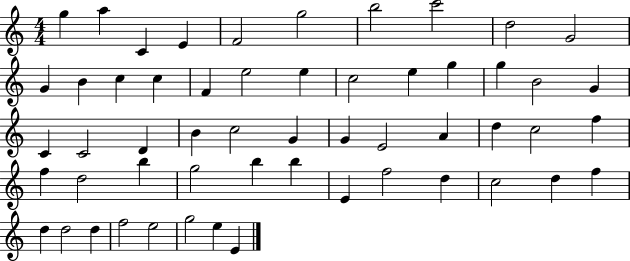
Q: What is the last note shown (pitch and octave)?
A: E4